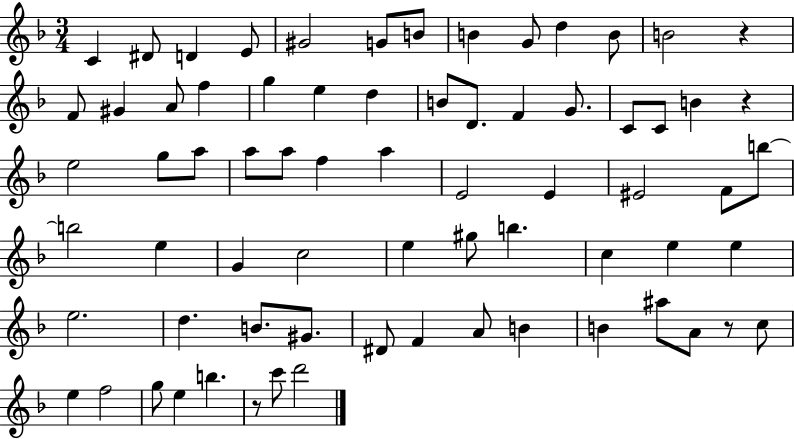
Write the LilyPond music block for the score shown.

{
  \clef treble
  \numericTimeSignature
  \time 3/4
  \key f \major
  c'4 dis'8 d'4 e'8 | gis'2 g'8 b'8 | b'4 g'8 d''4 b'8 | b'2 r4 | \break f'8 gis'4 a'8 f''4 | g''4 e''4 d''4 | b'8 d'8. f'4 g'8. | c'8 c'8 b'4 r4 | \break e''2 g''8 a''8 | a''8 a''8 f''4 a''4 | e'2 e'4 | eis'2 f'8 b''8~ | \break b''2 e''4 | g'4 c''2 | e''4 gis''8 b''4. | c''4 e''4 e''4 | \break e''2. | d''4. b'8. gis'8. | dis'8 f'4 a'8 b'4 | b'4 ais''8 a'8 r8 c''8 | \break e''4 f''2 | g''8 e''4 b''4. | r8 c'''8 d'''2 | \bar "|."
}